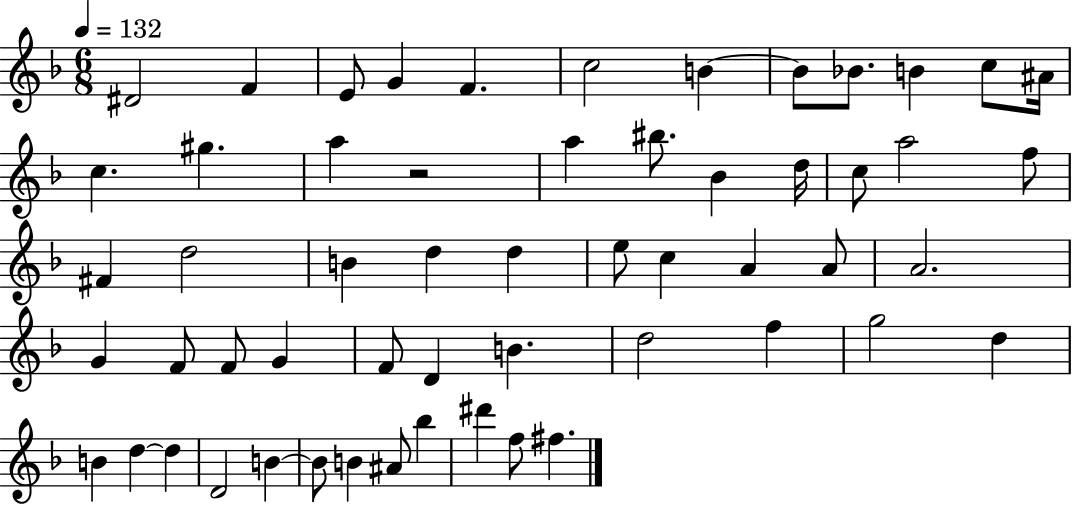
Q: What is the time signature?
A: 6/8